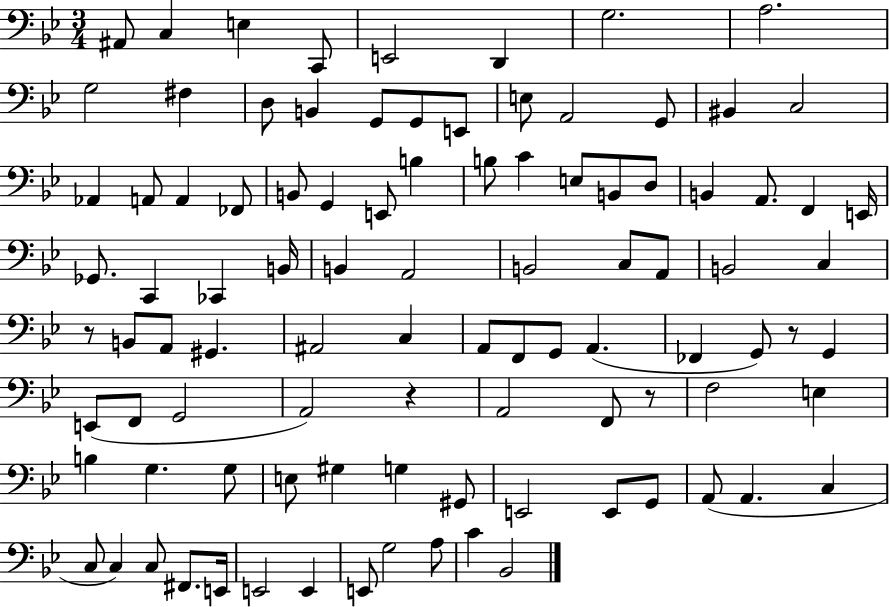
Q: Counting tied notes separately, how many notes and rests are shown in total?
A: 97